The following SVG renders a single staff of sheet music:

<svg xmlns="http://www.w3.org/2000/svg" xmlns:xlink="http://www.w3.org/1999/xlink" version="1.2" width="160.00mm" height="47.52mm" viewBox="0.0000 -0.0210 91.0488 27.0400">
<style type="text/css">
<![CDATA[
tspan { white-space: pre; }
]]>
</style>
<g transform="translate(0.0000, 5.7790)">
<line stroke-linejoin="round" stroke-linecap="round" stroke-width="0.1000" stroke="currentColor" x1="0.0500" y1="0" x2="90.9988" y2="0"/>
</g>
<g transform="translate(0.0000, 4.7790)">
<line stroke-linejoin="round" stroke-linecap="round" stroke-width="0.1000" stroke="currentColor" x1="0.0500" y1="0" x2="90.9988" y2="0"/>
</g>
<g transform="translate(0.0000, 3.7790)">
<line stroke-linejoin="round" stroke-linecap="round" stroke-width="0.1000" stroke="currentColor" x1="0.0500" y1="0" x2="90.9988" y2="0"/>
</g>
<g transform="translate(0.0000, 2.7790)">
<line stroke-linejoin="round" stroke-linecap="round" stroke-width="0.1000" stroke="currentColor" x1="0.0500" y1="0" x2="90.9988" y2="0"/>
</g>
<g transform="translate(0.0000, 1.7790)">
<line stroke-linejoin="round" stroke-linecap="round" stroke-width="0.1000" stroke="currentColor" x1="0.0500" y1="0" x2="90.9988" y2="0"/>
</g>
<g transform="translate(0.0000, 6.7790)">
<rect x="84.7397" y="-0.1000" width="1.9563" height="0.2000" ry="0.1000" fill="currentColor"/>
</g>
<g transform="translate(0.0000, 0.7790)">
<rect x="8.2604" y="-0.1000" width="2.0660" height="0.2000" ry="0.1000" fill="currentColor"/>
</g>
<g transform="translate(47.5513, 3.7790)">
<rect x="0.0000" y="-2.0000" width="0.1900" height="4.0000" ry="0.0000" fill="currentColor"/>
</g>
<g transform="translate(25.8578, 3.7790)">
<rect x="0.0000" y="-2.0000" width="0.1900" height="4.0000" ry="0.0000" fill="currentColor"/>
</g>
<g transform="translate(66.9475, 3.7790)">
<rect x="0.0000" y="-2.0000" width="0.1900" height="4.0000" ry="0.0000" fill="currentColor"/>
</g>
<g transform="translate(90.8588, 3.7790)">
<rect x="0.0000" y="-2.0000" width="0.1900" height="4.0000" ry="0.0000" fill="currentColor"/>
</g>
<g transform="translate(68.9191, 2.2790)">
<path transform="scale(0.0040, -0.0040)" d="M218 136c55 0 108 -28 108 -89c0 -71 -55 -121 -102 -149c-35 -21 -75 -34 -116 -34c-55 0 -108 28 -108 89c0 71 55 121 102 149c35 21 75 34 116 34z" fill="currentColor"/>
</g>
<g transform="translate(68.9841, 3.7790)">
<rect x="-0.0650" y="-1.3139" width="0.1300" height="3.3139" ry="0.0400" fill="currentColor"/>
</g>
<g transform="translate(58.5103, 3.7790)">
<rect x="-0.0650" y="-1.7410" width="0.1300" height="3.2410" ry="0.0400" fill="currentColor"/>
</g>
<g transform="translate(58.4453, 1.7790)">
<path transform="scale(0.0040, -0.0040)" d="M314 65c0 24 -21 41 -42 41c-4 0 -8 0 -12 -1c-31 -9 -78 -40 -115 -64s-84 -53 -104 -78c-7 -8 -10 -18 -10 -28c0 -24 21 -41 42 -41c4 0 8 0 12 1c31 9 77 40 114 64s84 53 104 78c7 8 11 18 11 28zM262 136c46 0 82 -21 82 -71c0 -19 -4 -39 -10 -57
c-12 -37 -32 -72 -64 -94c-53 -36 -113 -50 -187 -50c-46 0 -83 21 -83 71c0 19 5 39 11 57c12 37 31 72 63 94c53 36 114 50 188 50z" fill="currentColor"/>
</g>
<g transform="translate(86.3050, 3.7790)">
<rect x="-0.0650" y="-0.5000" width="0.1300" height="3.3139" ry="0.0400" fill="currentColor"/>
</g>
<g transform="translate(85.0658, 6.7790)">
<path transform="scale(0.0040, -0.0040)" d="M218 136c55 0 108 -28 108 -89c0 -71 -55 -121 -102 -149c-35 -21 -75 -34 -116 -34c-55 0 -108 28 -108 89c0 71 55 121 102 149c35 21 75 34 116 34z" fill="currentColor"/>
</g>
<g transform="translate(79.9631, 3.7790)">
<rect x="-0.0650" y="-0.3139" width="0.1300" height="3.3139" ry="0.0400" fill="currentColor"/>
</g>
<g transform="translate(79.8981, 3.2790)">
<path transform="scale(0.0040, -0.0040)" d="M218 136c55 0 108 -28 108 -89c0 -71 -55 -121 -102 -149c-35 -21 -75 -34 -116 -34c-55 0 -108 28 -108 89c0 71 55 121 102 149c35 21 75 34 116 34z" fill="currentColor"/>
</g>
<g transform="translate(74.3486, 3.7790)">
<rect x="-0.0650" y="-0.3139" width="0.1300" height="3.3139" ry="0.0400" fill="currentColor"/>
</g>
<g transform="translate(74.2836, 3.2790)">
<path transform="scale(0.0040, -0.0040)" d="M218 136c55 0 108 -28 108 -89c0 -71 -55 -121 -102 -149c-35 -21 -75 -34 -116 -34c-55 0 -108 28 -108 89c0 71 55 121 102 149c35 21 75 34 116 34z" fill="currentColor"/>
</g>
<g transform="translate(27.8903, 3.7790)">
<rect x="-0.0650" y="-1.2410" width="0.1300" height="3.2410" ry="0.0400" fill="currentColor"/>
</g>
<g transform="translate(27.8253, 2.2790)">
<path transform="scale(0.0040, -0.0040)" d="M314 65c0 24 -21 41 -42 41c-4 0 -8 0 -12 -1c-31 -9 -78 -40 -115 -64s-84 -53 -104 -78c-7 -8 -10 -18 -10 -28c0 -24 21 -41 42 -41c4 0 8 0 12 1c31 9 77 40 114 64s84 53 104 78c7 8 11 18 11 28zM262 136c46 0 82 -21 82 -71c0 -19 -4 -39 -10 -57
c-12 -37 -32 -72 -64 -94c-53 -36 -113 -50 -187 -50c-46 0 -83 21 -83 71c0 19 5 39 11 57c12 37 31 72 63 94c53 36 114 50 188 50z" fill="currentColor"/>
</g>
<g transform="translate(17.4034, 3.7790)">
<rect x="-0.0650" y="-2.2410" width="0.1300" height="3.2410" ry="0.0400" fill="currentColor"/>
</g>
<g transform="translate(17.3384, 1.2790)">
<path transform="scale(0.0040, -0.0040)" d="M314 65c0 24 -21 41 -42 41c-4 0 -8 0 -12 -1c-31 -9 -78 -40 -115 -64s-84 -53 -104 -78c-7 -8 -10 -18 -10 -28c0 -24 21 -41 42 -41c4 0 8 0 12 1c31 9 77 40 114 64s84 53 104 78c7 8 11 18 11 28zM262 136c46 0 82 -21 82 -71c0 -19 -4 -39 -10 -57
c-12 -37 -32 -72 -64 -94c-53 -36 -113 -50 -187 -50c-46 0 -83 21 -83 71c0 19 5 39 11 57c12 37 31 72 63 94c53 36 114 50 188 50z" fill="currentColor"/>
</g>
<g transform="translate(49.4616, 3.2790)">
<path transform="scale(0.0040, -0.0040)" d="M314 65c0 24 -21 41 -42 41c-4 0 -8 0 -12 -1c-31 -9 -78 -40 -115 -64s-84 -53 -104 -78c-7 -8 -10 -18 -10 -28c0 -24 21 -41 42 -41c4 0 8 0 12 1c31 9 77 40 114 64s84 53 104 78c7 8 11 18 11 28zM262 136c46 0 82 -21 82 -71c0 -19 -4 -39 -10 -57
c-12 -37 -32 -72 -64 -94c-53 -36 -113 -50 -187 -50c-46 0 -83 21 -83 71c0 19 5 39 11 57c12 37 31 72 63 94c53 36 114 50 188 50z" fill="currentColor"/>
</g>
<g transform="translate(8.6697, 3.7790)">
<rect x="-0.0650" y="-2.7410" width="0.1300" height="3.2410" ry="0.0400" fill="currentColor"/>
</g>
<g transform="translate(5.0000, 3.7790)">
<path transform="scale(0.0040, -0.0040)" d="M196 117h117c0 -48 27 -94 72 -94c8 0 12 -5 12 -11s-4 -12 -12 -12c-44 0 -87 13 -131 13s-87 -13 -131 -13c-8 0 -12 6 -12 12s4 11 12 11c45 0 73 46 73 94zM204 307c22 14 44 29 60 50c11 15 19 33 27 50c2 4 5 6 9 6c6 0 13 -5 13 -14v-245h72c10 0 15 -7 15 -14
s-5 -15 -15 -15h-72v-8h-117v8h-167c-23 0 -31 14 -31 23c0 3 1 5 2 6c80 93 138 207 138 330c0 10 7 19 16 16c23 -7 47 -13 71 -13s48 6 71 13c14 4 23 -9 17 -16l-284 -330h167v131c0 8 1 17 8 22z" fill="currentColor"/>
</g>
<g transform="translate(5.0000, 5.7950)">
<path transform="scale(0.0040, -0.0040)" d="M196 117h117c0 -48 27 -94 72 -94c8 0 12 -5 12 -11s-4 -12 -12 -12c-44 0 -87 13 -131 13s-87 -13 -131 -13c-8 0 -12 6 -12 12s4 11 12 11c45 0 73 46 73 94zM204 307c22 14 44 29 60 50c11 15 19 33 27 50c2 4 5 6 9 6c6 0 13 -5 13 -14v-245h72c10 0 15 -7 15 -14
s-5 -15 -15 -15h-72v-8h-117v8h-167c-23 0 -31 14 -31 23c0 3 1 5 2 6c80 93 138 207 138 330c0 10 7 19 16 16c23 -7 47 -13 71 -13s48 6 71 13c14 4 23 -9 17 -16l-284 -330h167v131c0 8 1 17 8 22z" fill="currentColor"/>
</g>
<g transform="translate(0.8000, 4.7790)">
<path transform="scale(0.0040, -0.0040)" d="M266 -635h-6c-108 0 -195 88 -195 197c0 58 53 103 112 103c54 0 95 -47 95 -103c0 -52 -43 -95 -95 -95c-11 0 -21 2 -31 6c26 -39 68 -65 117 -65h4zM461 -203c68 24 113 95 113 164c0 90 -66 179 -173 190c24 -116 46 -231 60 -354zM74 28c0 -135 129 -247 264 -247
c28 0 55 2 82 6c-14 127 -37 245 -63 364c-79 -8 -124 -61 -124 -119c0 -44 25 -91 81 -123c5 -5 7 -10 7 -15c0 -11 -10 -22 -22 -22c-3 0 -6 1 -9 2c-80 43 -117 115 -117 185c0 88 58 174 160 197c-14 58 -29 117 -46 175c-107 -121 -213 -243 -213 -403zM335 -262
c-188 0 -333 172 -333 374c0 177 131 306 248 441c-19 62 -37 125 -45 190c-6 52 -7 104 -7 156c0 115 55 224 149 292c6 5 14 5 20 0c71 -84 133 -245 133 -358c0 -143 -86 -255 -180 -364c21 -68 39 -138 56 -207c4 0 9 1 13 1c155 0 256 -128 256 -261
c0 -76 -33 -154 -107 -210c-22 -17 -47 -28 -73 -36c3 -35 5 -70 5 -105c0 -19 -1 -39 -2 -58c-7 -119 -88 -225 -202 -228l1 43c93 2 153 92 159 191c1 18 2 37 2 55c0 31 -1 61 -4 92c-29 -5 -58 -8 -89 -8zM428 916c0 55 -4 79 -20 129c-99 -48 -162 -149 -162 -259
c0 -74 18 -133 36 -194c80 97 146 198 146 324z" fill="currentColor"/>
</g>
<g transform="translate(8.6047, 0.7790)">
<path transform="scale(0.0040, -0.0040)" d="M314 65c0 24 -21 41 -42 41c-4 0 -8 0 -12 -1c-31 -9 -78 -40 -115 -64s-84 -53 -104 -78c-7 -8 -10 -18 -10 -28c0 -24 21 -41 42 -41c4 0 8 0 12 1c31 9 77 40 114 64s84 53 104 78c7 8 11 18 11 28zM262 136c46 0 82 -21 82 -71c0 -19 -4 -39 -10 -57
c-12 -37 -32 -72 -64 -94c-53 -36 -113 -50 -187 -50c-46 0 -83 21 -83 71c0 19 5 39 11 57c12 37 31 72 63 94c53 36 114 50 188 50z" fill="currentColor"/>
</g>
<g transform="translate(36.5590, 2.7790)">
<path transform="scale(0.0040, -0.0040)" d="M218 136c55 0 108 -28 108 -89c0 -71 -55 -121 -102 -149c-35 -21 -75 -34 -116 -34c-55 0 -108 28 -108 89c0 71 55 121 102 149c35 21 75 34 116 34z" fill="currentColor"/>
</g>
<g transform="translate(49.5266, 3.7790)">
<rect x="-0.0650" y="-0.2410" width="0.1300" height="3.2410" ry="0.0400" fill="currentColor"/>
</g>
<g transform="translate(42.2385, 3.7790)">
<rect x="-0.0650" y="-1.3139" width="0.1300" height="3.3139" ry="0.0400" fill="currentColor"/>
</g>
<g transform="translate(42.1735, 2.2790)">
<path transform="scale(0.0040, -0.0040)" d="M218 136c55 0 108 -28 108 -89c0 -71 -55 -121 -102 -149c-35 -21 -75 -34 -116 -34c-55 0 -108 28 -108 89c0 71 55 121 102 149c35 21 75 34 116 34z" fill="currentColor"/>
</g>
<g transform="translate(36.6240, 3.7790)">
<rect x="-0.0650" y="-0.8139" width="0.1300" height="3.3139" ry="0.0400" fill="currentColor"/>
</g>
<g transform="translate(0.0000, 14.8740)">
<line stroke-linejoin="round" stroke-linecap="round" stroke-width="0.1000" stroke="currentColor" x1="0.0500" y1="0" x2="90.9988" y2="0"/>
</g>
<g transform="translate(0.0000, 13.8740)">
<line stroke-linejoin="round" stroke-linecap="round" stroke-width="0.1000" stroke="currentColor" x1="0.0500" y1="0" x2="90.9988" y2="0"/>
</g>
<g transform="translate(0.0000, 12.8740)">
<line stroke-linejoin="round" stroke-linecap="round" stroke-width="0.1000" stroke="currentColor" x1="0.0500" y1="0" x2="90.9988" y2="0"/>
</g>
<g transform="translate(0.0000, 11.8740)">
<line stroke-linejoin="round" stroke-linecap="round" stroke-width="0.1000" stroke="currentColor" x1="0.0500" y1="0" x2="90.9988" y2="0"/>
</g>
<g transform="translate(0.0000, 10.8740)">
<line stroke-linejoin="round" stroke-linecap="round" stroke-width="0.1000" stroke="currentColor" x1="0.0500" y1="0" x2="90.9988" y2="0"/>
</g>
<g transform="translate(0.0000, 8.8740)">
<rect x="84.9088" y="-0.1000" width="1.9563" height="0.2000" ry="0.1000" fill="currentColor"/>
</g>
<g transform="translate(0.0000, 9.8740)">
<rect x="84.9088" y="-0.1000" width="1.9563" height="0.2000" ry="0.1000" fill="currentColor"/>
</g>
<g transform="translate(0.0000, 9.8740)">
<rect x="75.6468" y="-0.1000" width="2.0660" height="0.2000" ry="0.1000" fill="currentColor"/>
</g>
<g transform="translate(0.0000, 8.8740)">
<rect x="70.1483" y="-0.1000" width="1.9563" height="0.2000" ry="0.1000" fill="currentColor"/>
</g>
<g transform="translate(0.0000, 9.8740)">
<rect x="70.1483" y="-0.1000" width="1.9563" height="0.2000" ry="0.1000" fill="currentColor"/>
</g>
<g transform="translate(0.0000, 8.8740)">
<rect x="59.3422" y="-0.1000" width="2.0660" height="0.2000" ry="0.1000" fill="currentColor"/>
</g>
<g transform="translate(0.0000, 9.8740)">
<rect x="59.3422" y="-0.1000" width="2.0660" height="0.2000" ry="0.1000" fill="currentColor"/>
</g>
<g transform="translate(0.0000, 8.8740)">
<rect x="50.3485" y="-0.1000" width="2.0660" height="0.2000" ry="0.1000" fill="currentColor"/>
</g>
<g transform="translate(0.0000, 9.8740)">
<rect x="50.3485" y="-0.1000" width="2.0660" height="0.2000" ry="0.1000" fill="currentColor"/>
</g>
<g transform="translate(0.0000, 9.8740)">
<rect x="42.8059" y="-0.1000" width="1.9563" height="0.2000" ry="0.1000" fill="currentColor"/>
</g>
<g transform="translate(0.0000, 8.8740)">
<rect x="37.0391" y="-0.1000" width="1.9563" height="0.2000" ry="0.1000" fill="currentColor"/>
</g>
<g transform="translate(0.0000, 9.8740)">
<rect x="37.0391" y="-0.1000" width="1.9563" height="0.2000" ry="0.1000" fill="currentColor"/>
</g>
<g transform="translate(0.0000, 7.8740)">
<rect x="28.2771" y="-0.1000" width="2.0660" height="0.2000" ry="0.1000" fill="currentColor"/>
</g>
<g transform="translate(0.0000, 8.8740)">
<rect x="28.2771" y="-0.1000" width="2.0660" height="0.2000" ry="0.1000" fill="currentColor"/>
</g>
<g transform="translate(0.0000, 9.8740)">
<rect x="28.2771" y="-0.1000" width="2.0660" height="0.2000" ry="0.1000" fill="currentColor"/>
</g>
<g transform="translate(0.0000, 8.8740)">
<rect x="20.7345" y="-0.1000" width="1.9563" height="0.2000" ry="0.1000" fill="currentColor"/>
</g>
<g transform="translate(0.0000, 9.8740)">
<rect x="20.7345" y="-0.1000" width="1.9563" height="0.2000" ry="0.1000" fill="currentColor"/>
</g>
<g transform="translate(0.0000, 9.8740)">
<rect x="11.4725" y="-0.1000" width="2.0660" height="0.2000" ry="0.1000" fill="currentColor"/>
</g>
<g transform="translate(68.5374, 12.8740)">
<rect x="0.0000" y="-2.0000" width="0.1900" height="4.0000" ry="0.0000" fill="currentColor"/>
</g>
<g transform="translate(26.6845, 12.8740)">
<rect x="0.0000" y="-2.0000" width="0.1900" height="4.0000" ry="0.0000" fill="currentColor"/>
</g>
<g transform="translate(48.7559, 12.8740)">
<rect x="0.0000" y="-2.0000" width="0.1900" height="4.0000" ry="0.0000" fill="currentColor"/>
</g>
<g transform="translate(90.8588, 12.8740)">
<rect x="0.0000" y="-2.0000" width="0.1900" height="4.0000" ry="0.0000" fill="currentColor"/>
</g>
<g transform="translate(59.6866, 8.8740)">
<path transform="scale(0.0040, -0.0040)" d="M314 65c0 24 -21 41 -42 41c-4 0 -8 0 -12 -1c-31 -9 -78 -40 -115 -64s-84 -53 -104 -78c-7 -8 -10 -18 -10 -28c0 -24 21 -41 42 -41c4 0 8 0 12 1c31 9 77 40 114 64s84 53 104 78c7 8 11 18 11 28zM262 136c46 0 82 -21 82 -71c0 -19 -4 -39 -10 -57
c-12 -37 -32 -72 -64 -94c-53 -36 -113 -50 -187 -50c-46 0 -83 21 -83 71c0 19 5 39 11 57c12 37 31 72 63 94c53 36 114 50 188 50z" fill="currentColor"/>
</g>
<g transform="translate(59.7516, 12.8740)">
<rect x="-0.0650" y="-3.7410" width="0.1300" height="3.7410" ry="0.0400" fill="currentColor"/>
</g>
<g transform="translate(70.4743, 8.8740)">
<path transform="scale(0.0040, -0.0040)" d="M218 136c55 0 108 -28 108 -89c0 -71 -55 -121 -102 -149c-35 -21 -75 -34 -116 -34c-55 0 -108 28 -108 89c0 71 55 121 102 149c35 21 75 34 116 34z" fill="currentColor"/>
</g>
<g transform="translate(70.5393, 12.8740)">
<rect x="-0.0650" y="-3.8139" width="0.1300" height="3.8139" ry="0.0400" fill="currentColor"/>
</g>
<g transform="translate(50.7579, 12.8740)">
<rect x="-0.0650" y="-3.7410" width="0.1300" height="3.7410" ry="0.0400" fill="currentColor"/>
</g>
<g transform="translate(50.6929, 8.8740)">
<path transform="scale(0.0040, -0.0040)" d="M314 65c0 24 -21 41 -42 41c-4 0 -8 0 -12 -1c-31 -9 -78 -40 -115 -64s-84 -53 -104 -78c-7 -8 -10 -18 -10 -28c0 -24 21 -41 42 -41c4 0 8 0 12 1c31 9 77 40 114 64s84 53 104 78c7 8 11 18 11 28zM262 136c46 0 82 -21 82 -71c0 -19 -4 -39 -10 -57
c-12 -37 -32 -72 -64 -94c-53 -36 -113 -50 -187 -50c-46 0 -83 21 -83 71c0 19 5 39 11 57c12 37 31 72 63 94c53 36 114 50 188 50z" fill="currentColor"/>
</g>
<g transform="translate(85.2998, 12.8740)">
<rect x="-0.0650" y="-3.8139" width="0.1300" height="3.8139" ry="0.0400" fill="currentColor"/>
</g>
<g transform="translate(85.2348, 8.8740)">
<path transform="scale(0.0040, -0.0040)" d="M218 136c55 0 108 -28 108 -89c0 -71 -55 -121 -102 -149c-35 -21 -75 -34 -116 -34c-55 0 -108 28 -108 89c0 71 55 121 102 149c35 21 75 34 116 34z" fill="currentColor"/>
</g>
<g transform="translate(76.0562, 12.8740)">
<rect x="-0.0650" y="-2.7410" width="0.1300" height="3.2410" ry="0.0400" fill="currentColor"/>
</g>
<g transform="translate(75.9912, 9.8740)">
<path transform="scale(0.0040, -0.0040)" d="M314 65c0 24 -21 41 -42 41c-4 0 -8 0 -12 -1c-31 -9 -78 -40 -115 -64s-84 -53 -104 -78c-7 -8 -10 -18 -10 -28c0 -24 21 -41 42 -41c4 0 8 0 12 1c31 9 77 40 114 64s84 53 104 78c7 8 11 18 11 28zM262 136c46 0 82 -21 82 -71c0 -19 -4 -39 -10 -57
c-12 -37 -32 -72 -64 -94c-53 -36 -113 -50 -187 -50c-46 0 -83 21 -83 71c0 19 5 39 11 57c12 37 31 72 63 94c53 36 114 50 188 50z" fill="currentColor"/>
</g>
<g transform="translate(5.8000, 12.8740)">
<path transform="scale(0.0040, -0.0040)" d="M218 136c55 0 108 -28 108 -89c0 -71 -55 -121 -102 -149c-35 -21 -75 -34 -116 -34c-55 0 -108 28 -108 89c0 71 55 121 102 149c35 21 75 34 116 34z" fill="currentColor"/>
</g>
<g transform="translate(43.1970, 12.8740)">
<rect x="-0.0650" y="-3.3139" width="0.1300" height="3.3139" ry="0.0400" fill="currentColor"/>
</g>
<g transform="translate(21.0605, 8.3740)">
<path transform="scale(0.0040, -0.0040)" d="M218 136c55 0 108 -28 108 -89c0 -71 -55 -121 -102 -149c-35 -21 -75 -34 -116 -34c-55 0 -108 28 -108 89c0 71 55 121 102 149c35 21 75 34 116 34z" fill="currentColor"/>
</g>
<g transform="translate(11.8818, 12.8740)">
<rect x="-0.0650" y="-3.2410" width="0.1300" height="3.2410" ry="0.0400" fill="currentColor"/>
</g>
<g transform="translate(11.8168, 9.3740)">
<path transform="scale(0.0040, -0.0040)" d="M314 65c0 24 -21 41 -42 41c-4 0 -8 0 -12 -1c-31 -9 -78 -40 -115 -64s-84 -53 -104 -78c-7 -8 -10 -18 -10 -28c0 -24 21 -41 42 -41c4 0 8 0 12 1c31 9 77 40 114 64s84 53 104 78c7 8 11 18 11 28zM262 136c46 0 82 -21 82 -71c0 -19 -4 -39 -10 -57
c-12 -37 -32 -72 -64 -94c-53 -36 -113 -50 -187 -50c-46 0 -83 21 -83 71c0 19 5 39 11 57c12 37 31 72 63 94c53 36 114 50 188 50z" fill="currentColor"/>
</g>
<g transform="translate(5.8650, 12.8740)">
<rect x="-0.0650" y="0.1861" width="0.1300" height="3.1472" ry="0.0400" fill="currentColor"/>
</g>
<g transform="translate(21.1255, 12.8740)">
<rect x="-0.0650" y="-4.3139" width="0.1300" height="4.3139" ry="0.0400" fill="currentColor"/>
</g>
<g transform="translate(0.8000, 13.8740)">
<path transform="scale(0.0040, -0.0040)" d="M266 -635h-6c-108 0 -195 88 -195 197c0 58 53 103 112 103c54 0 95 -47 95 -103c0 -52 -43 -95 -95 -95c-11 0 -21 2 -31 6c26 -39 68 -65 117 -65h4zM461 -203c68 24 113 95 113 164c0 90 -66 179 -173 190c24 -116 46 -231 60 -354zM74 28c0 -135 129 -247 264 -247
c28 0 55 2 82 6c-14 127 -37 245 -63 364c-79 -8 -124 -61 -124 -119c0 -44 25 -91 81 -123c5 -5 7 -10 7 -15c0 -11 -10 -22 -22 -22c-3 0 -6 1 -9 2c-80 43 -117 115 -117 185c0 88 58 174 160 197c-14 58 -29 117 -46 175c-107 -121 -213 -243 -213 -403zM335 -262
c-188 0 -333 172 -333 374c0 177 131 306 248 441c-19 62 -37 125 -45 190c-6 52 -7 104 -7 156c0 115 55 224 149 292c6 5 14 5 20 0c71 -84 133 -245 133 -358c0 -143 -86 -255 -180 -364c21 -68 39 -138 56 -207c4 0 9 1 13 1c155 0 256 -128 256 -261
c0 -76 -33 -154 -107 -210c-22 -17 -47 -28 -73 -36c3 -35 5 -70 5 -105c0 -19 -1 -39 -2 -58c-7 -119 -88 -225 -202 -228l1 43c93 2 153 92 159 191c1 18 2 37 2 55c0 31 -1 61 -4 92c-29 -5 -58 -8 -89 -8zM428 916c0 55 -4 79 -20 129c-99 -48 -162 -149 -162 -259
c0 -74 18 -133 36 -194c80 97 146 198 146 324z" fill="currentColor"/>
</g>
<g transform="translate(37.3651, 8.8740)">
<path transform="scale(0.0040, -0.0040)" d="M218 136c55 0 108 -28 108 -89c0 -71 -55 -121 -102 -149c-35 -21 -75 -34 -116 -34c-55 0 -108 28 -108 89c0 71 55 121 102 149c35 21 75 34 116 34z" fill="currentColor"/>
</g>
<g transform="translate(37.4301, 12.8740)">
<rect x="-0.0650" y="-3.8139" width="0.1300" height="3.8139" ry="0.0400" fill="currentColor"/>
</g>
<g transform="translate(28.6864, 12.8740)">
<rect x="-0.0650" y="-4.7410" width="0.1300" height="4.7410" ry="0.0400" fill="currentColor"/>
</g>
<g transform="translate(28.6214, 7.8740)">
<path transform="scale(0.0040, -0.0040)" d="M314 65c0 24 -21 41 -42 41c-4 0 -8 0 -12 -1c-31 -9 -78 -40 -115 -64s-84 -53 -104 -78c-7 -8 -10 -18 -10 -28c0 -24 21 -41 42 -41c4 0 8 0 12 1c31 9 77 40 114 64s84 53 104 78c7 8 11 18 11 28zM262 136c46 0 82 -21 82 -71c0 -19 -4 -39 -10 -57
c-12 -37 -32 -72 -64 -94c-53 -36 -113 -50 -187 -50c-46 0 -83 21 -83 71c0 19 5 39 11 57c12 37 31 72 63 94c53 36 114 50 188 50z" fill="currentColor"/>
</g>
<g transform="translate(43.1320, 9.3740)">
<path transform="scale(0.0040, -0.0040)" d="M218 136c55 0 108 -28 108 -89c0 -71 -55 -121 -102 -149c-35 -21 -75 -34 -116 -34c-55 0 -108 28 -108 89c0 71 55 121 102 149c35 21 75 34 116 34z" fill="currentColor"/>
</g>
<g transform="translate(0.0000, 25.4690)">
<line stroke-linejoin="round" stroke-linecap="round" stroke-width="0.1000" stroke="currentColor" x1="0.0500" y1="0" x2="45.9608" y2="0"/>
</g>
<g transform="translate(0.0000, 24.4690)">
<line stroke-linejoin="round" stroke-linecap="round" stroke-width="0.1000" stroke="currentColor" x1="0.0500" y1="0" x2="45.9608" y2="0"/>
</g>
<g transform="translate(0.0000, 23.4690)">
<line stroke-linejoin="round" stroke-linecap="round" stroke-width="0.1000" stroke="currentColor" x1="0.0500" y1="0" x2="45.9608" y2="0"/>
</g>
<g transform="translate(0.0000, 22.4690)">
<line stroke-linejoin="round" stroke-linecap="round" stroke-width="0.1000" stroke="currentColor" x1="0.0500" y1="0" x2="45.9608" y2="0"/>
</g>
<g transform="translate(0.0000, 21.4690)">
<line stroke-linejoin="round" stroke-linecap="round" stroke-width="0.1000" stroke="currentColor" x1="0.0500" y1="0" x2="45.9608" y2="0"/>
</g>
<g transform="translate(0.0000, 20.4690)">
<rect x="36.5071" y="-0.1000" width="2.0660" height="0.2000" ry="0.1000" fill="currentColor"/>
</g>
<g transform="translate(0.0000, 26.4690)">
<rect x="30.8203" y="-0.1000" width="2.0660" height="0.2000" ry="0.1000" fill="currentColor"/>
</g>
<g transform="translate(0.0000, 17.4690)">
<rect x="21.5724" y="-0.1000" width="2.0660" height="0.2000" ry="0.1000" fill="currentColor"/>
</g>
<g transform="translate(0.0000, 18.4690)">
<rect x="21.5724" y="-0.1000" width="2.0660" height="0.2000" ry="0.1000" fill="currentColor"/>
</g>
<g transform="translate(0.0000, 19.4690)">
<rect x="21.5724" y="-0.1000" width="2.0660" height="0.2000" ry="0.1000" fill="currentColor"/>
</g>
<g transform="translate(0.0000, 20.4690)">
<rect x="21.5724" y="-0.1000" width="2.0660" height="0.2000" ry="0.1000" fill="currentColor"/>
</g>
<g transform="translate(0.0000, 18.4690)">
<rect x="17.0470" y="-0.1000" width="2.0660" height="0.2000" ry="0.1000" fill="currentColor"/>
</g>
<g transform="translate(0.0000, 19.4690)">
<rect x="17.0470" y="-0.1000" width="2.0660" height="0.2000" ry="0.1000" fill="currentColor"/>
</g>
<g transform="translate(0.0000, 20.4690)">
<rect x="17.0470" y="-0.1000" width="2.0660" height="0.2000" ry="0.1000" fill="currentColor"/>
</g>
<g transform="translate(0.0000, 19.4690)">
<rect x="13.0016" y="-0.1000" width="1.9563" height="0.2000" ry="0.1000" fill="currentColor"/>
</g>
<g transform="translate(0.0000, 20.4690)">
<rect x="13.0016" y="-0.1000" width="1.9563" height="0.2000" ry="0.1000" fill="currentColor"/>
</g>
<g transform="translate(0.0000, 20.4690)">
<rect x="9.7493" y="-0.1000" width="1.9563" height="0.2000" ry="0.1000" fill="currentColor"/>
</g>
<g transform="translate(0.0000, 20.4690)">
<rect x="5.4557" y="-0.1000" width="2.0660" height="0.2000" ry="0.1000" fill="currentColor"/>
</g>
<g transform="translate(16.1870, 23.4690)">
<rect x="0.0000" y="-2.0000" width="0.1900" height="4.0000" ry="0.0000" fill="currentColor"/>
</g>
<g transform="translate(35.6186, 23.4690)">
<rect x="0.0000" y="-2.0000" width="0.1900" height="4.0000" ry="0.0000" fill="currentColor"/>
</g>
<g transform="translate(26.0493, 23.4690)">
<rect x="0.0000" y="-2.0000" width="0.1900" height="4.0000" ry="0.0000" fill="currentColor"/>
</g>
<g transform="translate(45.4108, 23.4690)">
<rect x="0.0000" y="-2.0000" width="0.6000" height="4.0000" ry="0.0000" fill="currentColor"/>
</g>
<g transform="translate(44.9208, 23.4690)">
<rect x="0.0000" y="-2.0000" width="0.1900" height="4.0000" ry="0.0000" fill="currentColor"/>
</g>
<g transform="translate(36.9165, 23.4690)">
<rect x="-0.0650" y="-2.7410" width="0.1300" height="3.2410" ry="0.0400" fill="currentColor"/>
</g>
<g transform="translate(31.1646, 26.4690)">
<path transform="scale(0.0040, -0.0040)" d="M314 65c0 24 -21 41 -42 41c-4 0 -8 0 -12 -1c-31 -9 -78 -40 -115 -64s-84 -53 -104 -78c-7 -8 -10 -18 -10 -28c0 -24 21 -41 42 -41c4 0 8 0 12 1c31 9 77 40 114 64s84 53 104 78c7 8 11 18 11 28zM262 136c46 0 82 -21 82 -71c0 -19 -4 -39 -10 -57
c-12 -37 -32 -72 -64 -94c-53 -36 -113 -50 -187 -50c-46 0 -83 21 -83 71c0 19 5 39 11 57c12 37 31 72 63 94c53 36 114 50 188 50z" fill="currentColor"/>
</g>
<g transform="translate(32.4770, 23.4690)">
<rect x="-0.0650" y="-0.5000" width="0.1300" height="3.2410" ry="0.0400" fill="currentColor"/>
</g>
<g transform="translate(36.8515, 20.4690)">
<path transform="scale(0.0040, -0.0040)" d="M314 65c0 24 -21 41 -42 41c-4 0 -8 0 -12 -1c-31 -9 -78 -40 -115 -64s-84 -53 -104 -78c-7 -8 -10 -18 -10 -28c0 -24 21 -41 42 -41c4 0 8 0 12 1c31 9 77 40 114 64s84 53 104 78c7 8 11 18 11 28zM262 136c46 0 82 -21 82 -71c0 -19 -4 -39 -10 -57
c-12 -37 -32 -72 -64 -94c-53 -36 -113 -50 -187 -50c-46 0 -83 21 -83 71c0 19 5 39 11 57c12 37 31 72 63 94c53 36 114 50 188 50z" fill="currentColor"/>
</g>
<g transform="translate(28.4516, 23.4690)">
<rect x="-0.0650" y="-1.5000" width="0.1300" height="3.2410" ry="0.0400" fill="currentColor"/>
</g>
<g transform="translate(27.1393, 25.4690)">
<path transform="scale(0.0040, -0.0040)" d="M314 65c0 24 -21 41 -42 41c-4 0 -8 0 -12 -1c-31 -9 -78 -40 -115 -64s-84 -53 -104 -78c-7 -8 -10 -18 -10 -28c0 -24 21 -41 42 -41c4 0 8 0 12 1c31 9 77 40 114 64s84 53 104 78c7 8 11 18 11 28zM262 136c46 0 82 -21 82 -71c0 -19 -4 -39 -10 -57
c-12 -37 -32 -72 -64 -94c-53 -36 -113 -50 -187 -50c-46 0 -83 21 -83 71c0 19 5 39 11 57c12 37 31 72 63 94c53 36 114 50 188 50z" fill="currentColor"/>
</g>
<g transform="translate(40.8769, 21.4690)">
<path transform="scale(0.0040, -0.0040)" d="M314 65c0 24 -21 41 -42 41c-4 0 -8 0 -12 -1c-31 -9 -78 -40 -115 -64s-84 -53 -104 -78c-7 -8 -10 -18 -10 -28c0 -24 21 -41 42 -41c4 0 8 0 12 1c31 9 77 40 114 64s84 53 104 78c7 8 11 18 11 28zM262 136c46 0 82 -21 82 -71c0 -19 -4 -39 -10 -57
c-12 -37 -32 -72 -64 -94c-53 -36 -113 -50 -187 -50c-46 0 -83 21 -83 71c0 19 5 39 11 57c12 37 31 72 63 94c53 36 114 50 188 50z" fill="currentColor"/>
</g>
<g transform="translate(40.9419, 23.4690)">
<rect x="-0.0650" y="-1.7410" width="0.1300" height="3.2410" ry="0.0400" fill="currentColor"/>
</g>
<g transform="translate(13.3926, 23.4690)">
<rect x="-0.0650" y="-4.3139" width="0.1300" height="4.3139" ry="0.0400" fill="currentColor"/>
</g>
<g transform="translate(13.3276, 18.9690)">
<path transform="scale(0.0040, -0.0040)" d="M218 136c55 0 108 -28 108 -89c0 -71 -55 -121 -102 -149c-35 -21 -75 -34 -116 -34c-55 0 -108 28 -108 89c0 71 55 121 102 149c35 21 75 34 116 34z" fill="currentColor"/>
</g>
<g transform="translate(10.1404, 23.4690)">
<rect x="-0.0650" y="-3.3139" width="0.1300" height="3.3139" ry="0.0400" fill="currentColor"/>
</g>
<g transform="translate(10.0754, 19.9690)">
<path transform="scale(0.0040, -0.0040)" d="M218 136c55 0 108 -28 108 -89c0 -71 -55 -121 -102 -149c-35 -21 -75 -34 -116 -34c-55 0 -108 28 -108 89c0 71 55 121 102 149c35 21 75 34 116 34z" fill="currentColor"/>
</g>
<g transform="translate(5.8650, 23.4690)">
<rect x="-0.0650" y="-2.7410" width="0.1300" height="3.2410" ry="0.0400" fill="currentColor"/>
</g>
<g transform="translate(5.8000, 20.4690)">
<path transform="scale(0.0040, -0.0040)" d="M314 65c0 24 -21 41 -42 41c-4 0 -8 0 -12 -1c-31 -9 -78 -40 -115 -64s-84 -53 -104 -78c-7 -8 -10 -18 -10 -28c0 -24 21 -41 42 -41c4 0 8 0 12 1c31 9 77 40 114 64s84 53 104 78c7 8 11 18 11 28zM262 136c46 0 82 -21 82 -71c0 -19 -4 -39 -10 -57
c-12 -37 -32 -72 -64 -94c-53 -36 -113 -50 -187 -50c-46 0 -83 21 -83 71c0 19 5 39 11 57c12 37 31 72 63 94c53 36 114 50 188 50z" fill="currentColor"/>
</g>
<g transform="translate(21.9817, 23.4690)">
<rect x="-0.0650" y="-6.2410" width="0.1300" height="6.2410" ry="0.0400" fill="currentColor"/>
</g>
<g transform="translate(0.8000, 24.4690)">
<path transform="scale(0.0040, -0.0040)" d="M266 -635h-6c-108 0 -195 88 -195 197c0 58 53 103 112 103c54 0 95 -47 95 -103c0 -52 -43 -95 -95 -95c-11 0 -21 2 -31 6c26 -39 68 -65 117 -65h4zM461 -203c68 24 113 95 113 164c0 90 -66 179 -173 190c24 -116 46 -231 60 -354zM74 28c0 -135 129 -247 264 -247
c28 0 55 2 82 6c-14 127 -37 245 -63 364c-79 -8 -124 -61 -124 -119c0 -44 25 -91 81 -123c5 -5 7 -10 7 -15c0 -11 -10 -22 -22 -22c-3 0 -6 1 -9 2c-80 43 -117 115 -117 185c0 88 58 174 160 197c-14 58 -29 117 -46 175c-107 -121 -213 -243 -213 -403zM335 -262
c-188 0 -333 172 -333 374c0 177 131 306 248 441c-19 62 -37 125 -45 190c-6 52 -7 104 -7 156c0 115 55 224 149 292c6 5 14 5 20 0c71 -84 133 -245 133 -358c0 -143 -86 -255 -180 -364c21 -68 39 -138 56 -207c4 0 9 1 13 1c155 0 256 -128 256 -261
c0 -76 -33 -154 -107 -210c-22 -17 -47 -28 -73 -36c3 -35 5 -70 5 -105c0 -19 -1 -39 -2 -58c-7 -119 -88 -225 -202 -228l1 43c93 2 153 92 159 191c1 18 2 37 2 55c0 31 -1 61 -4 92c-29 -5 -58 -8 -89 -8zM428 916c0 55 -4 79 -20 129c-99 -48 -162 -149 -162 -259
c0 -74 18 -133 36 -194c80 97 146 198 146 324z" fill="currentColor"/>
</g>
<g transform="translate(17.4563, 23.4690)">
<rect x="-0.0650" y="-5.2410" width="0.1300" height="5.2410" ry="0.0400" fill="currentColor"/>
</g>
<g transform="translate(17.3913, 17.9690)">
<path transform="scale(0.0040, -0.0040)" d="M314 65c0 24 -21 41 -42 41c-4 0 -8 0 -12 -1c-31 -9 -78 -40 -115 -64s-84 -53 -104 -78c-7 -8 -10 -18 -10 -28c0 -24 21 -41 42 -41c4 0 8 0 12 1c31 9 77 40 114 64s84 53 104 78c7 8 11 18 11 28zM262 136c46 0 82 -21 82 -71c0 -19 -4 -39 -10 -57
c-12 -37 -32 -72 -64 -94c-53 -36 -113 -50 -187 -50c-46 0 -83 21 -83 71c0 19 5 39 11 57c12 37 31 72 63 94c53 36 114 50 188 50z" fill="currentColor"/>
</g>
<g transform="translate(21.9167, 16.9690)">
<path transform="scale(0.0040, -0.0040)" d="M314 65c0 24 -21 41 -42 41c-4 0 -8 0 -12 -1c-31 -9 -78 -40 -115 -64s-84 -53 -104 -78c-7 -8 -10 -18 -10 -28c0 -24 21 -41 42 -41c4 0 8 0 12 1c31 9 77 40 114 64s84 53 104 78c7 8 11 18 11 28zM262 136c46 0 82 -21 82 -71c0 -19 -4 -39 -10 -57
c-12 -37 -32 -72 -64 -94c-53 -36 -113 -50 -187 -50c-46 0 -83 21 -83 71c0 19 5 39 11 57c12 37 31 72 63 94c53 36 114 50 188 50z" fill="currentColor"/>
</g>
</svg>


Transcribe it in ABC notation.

X:1
T:
M:4/4
L:1/8
K:C
a4 g4 | e4 d2 e2 | c4 f4 | e2 c2 c2 C2 |
B2 b4 d'2 | e'4 c'2 b2 | c'4 c'4 | c'2 a4 c'2 |
a4 b2 d'2 | f'4 a'4 | E4 C4 | a4 f4 |]